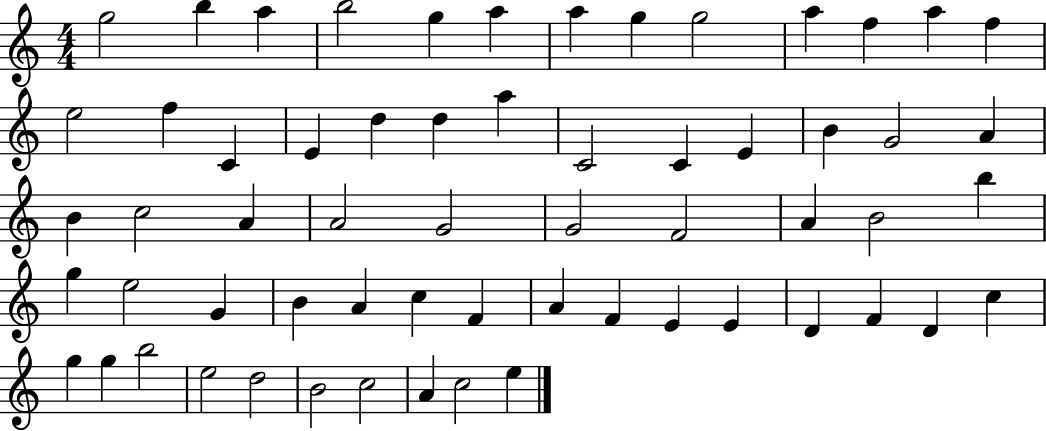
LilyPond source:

{
  \clef treble
  \numericTimeSignature
  \time 4/4
  \key c \major
  g''2 b''4 a''4 | b''2 g''4 a''4 | a''4 g''4 g''2 | a''4 f''4 a''4 f''4 | \break e''2 f''4 c'4 | e'4 d''4 d''4 a''4 | c'2 c'4 e'4 | b'4 g'2 a'4 | \break b'4 c''2 a'4 | a'2 g'2 | g'2 f'2 | a'4 b'2 b''4 | \break g''4 e''2 g'4 | b'4 a'4 c''4 f'4 | a'4 f'4 e'4 e'4 | d'4 f'4 d'4 c''4 | \break g''4 g''4 b''2 | e''2 d''2 | b'2 c''2 | a'4 c''2 e''4 | \break \bar "|."
}